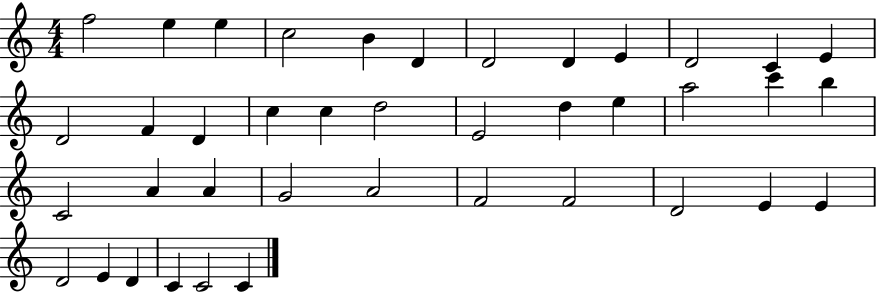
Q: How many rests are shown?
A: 0